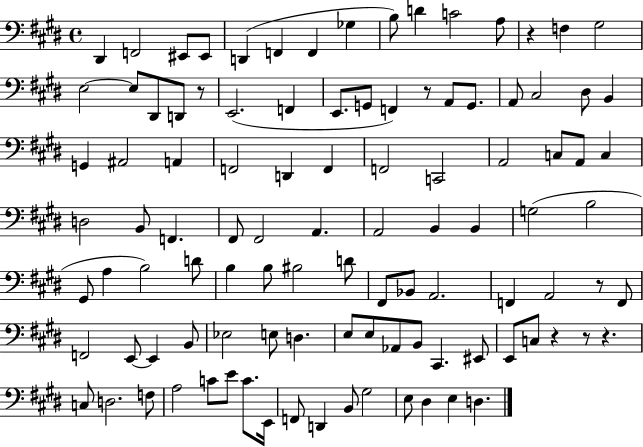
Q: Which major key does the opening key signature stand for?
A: E major